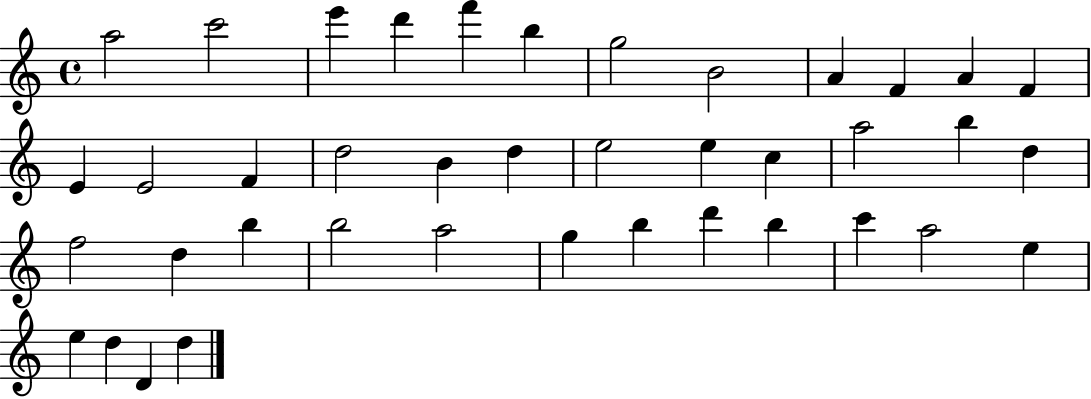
X:1
T:
M:C
L:1/8
K:C
a4 c'4 | e'2 d'2 f'2 b2 | g4 B4 | A2 F2 A2 F2 |
E2 E4 F2 | d4 B2 d2 | e4 e2 c2 | a4 b2 d2 |
f4 d2 b2 | b4 a4 | g2 b2 d'2 b2 | c'2 a4 e2 |
e2 d2 D2 d2 |]